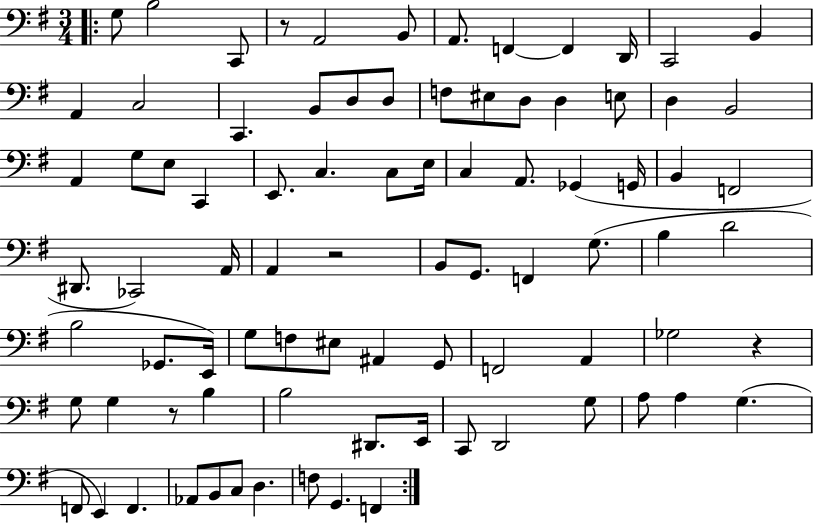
G3/e B3/h C2/e R/e A2/h B2/e A2/e. F2/q F2/q D2/s C2/h B2/q A2/q C3/h C2/q. B2/e D3/e D3/e F3/e E#3/e D3/e D3/q E3/e D3/q B2/h A2/q G3/e E3/e C2/q E2/e. C3/q. C3/e E3/s C3/q A2/e. Gb2/q G2/s B2/q F2/h D#2/e. Cb2/h A2/s A2/q R/h B2/e G2/e. F2/q G3/e. B3/q D4/h B3/h Gb2/e. E2/s G3/e F3/e E#3/e A#2/q G2/e F2/h A2/q Gb3/h R/q G3/e G3/q R/e B3/q B3/h D#2/e. E2/s C2/e D2/h G3/e A3/e A3/q G3/q. F2/e E2/q F2/q. Ab2/e B2/e C3/e D3/q. F3/e G2/q. F2/q